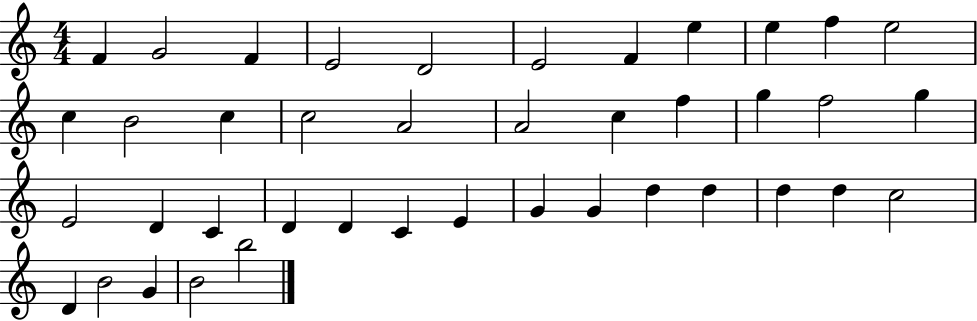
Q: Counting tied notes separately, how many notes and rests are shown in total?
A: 41